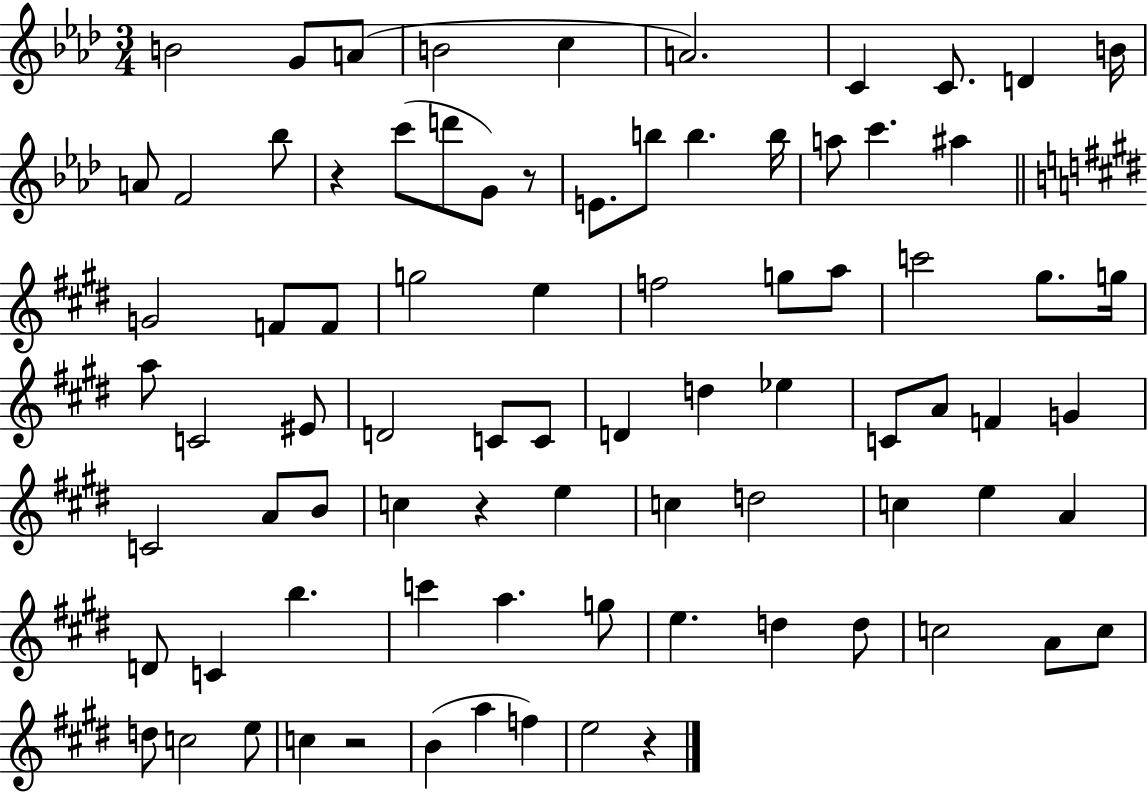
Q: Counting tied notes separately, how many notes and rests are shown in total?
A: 82